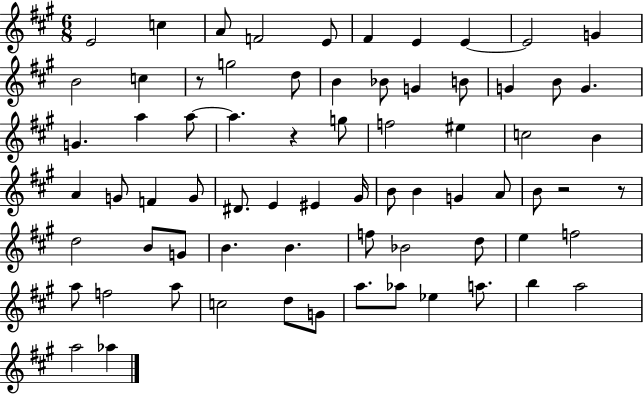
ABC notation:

X:1
T:
M:6/8
L:1/8
K:A
E4 =c2 | A =F4 E | F2 E2 E2- | E4 =G2 |
B4 =c2 | z =g4 d | B2 _B =G2 =B | =G2 B =G3 |
=G3 a2 a- | a3 z2 =g | =f4 ^e2 | =c4 B2 |
A2 =G =F2 =G | ^D3/2 E2 ^E2 G/2 | B B2 =G2 A | B z4 z |
d4 B =G | B3 B3 | =f _B4 d | e2 =f4 |
a =f4 a | =c4 d =G | a3/2 _a _e2 =a3/2 | b2 a4 |
a4 _a2 |]